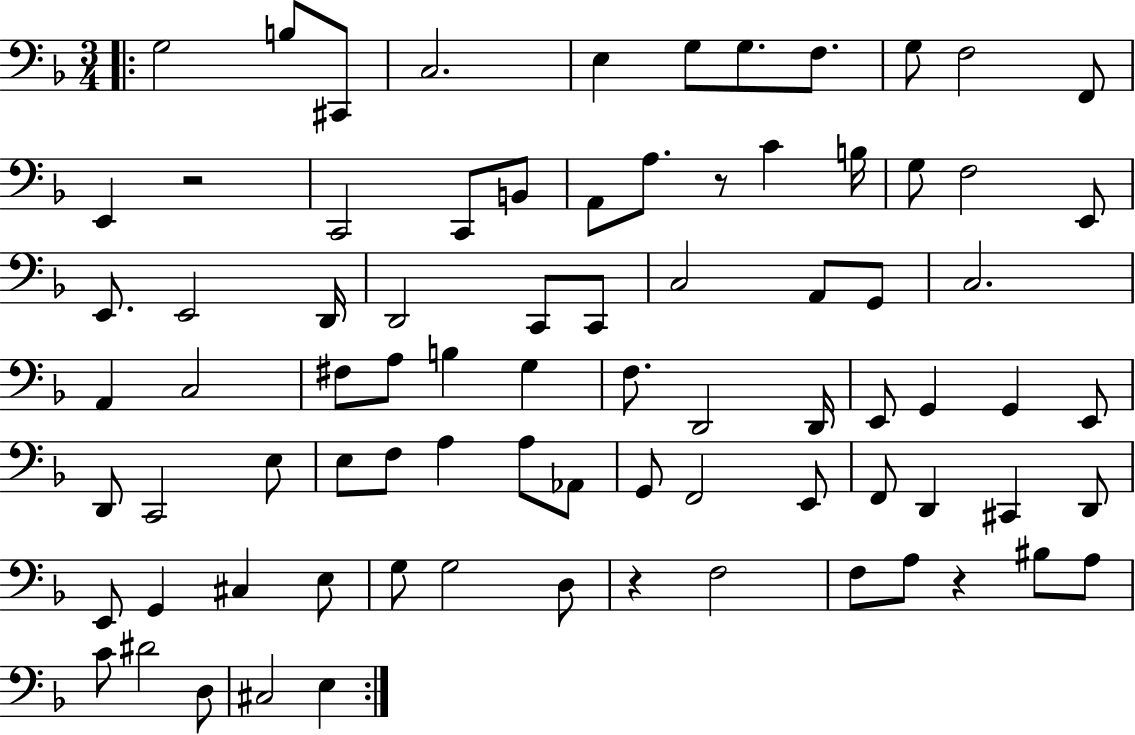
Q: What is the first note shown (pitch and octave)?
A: G3